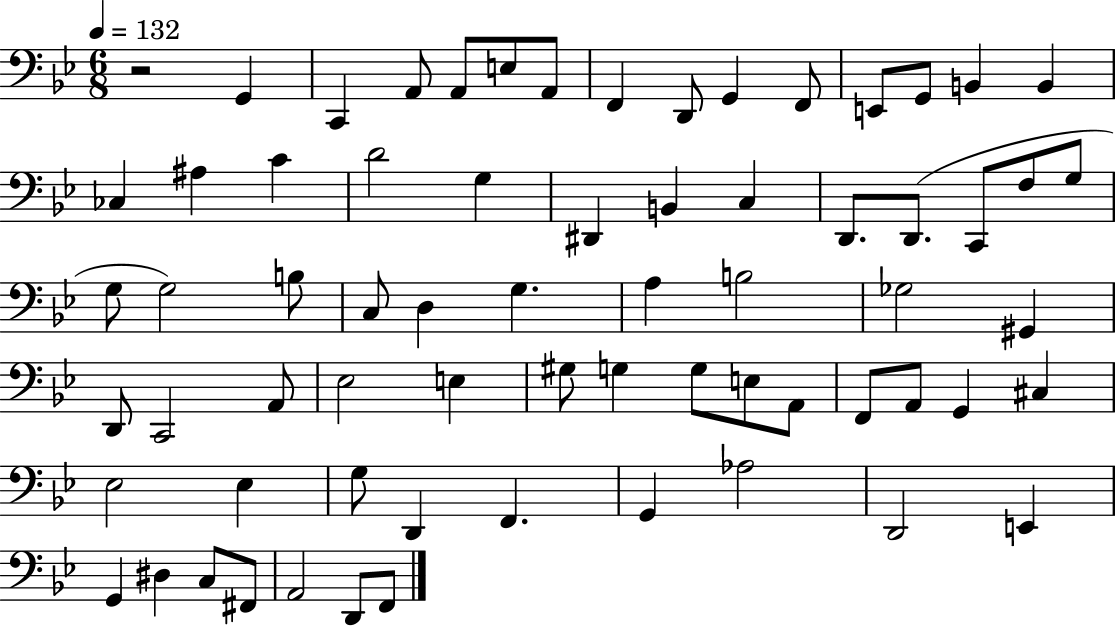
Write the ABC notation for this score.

X:1
T:
M:6/8
L:1/8
Q:1/4=132
K:Bb clef=bass
z4 G,,2 | C,,2 A,, A,, =E, A,, | F,,2 D,, G,,2 F,, | =E,, G,, =B,,2 =B,,2 |
_C,2 ^A,2 =C2 | D4 G,2 | ^D,,2 =B,,2 C,2 | D,,3/2 (D,,3/2 C,, F, G, |
G, G,4) =B, | C, D,2 G,3 | A,2 =B,4 | _G,4 ^G,,2 |
D,, C,,4 A,, | E,4 =E,2 | ^G, =G,2 =G, =E, A,, | F,, A,, G,,2 ^C,2 |
E,4 E,2 | G, D,,2 F,,3 | G,,2 _A,4 | D,,4 =E,,2 |
G,,2 ^D,2 C, ^F,, | A,,4 D,, F,, |]